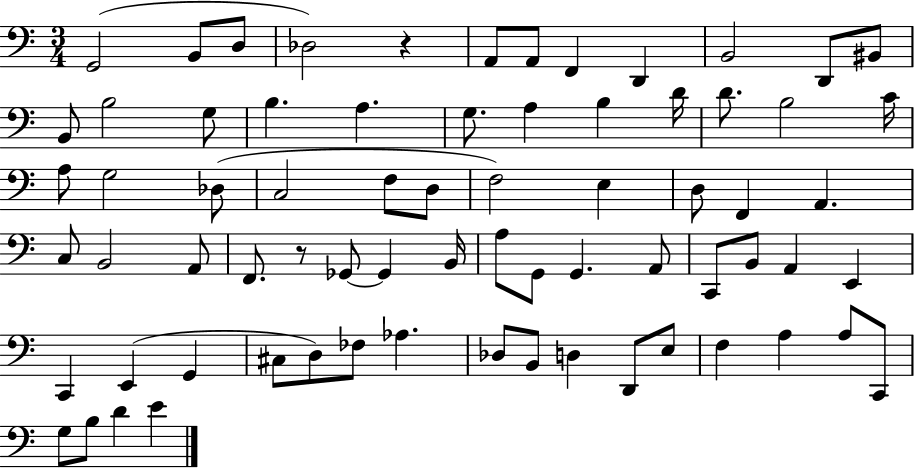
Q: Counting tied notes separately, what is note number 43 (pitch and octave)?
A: G2